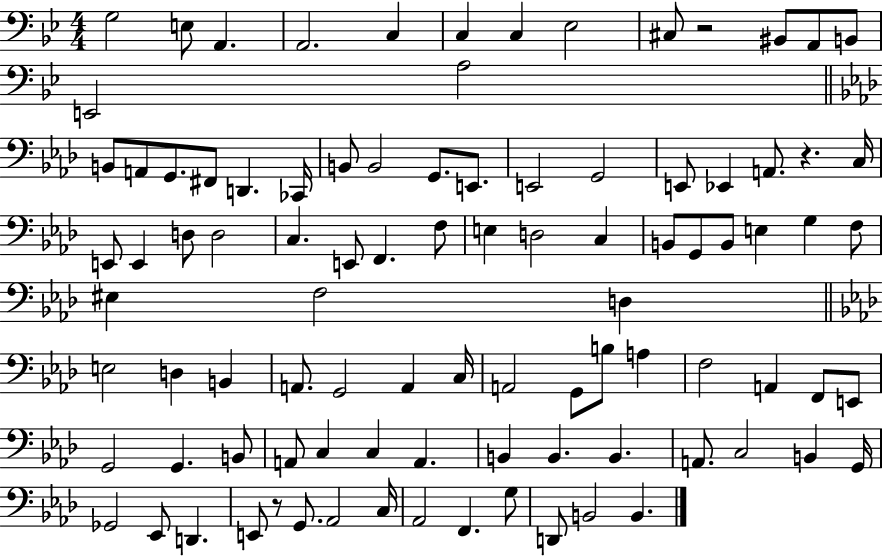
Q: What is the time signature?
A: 4/4